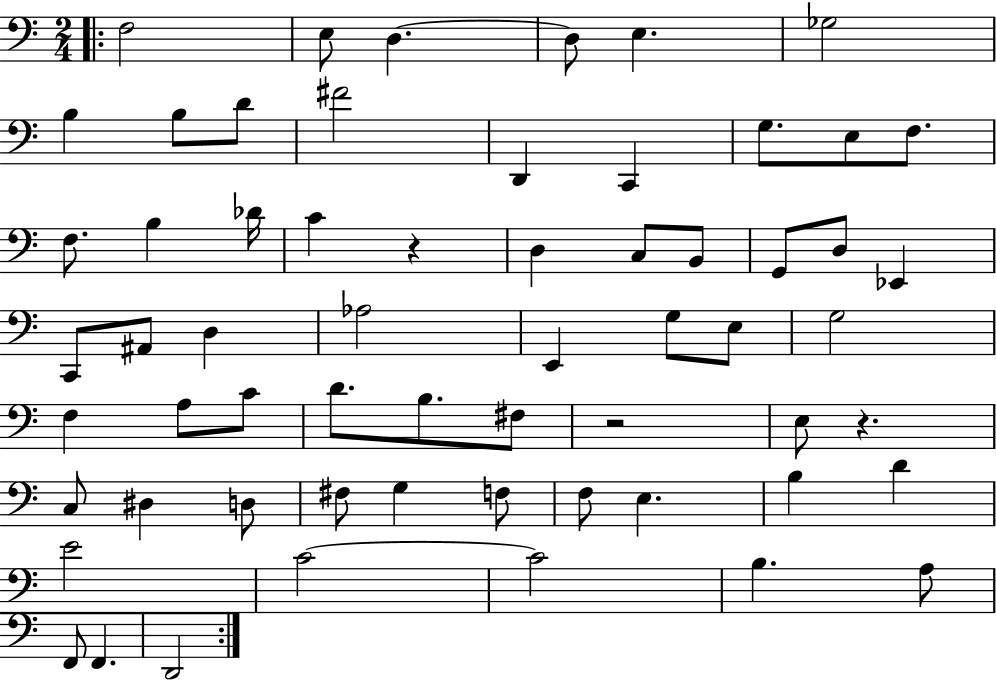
F3/h E3/e D3/q. D3/e E3/q. Gb3/h B3/q B3/e D4/e F#4/h D2/q C2/q G3/e. E3/e F3/e. F3/e. B3/q Db4/s C4/q R/q D3/q C3/e B2/e G2/e D3/e Eb2/q C2/e A#2/e D3/q Ab3/h E2/q G3/e E3/e G3/h F3/q A3/e C4/e D4/e. B3/e. F#3/e R/h E3/e R/q. C3/e D#3/q D3/e F#3/e G3/q F3/e F3/e E3/q. B3/q D4/q E4/h C4/h C4/h B3/q. A3/e F2/e F2/q. D2/h